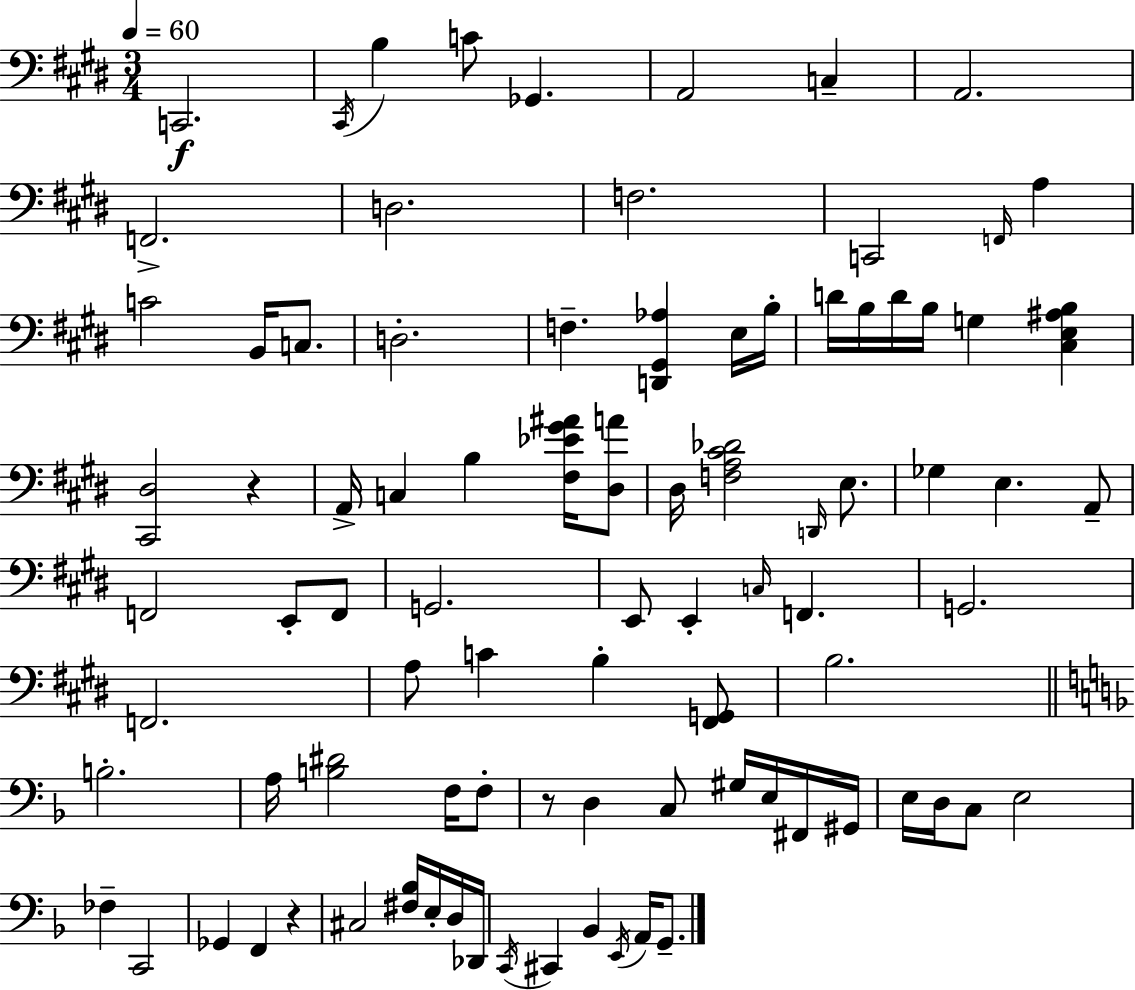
{
  \clef bass
  \numericTimeSignature
  \time 3/4
  \key e \major
  \tempo 4 = 60
  c,2.\f | \acciaccatura { cis,16 } b4 c'8 ges,4. | a,2 c4-- | a,2. | \break f,2.-> | d2. | f2. | c,2 \grace { f,16 } a4 | \break c'2 b,16 c8. | d2.-. | f4.-- <d, gis, aes>4 e16 b16-. | d'16 b16 d'16 b16 g4 <cis e ais b>4 | \break <cis, dis>2 r4 | a,16-> c4 b4 <fis ees' gis' ais'>16 <dis a'>8 | dis16 <f a cis' des'>2 \grace { d,16 } e8. | ges4 e4. a,8-- | \break f,2 e,8-. f,8 | g,2. | e,8 e,4-. \grace { c16 } f,4. | g,2. | \break f,2. | a8 c'4 b4-. <fis, g,>8 | b2. | \bar "||" \break \key f \major b2.-. | a16 <b dis'>2 f16 f8-. | r8 d4 c8 gis16 e16 fis,16 gis,16 | e16 d16 c8 e2 | \break fes4-- c,2 | ges,4 f,4 r4 | cis2 <fis bes>16 e16-. d16 des,16 | \acciaccatura { c,16 } cis,4 bes,4 \acciaccatura { e,16 } a,16 g,8.-- | \break \bar "|."
}